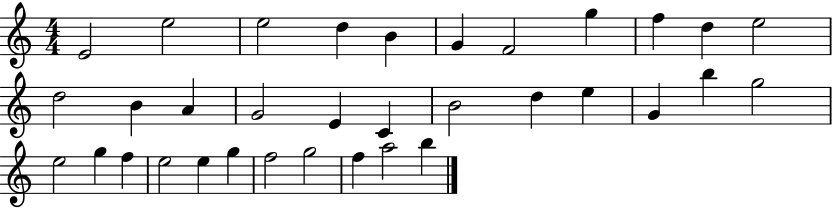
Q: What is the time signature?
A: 4/4